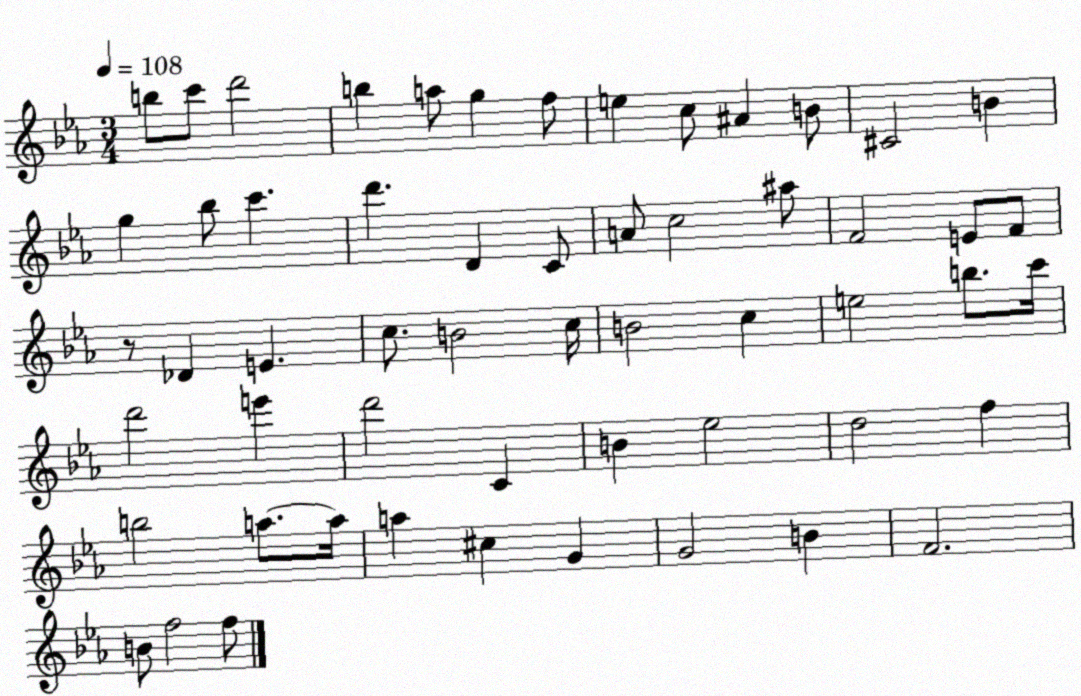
X:1
T:
M:3/4
L:1/8
Q:1/4=108
K:Eb
=b c' d'4 | =b2 =a g2 f | =e2 c ^A2 =B | ^C4 =B2 |
g2 b c'3 | d'3 D2 C | =A c4 ^a | F4 =E F |
z _D2 =E3 | c3/2 =B4 c/2 | =B4 c2 | =e4 =b3/2 c'/2 |
d'4 =e'2 | d'4 C2 | =B2 e4 | d4 f2 |
=b4 =a3/2- =a/2 | =a2 ^c2 G2 | G4 =B2 | F6 |
=B f4 f |]